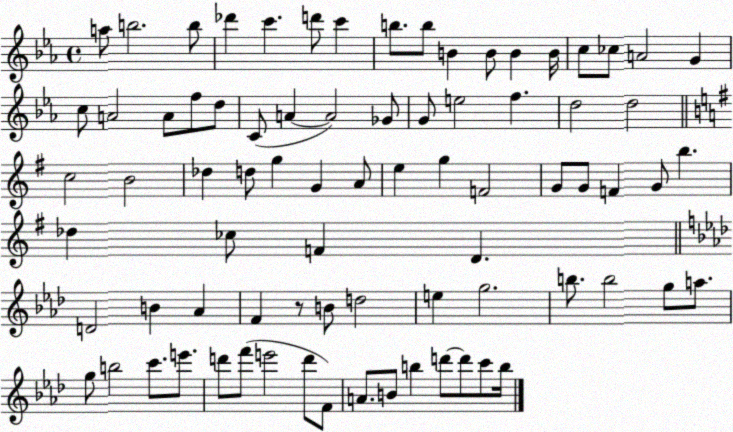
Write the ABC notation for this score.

X:1
T:
M:C
L:1/8
K:Eb
=a =b6 =b | _d'2 c'3 =d' c'2 | =b3/2 =b =B2 =B =B2 =B/2 | c _c =A4 G2 |
c =A4 =A f d | (C =A2- =A4) _G | G =e4 f3 | d4 d4 ||
K:G
c4 B4 | _d2 =d g2 G2 A | e2 g2 =F4 | G G =F2 G b3 |
_d2 _c =F2 =D3 ||
K:Fm
=D4 =B2 A2 | F2 z =B =d4 | =e2 g6 | =b3/2 =b4 g =a3/2 |
g =b4 c'3/2 =e'3/2 | =d' (f' =e'4 =d' F) | =A3/2 =B =b2 =d'- =d' c' =b/2 |]